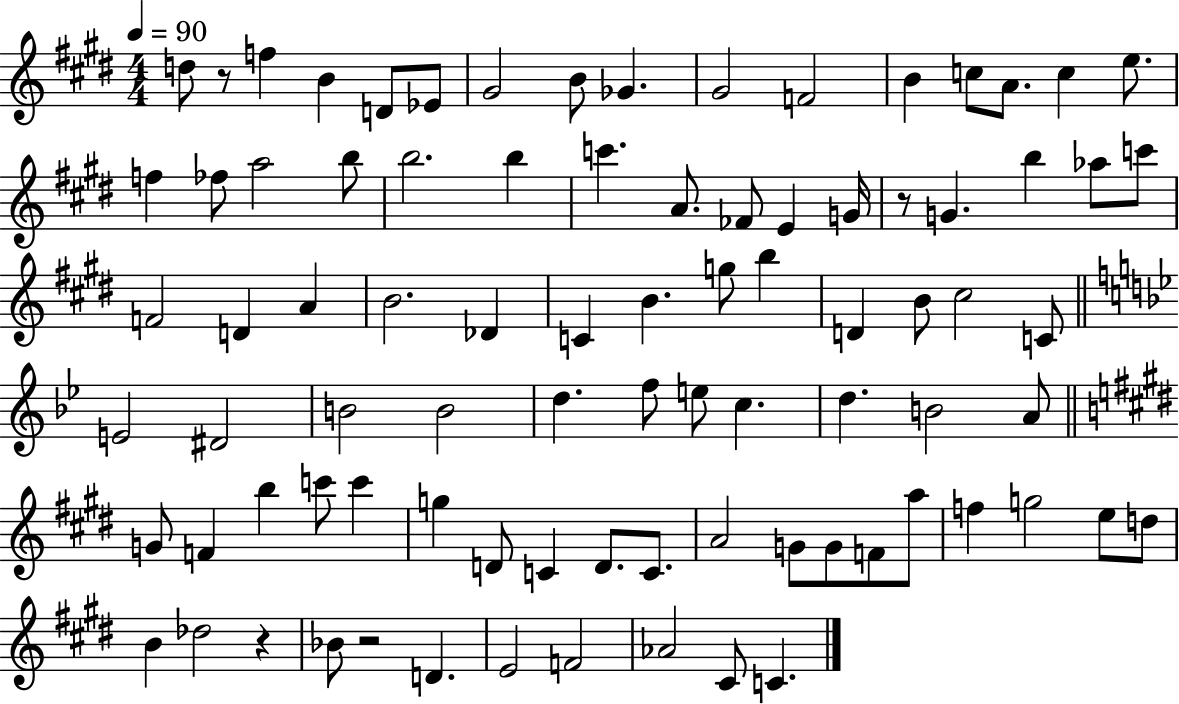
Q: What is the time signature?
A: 4/4